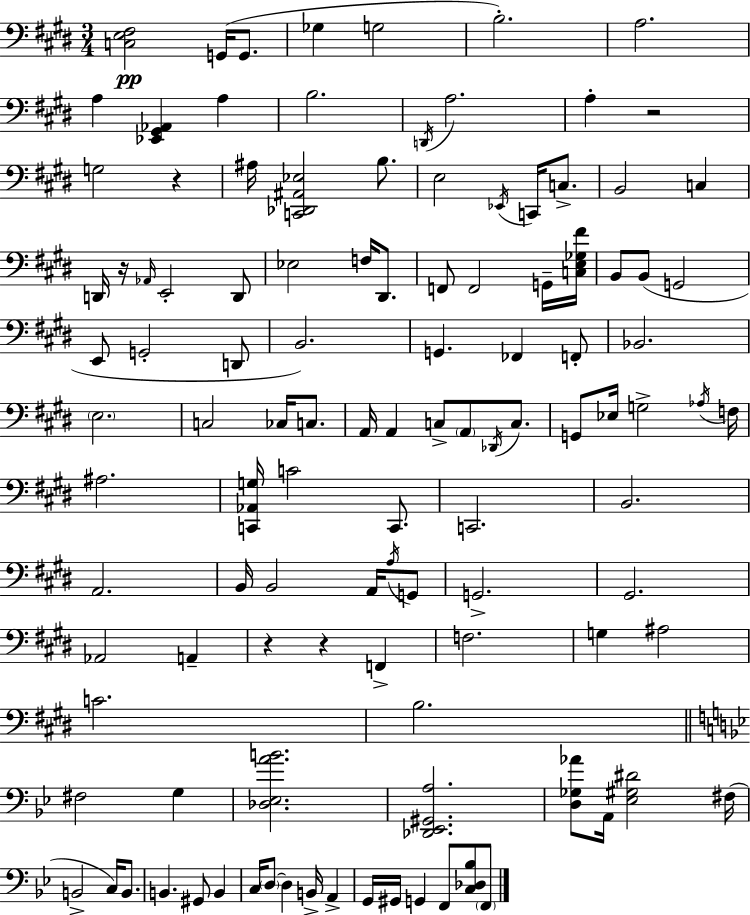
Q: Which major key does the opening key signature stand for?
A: E major